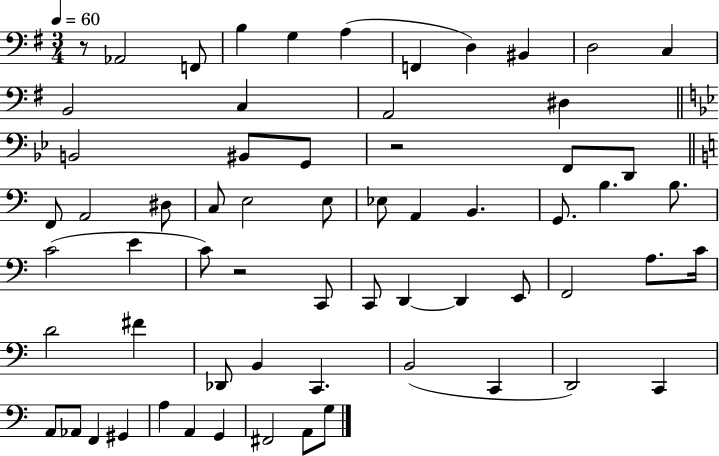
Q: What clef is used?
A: bass